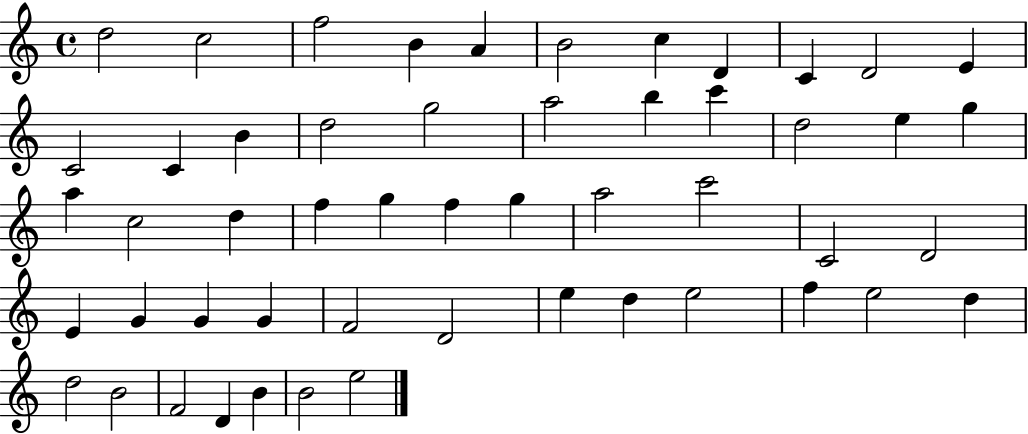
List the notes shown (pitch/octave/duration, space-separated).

D5/h C5/h F5/h B4/q A4/q B4/h C5/q D4/q C4/q D4/h E4/q C4/h C4/q B4/q D5/h G5/h A5/h B5/q C6/q D5/h E5/q G5/q A5/q C5/h D5/q F5/q G5/q F5/q G5/q A5/h C6/h C4/h D4/h E4/q G4/q G4/q G4/q F4/h D4/h E5/q D5/q E5/h F5/q E5/h D5/q D5/h B4/h F4/h D4/q B4/q B4/h E5/h